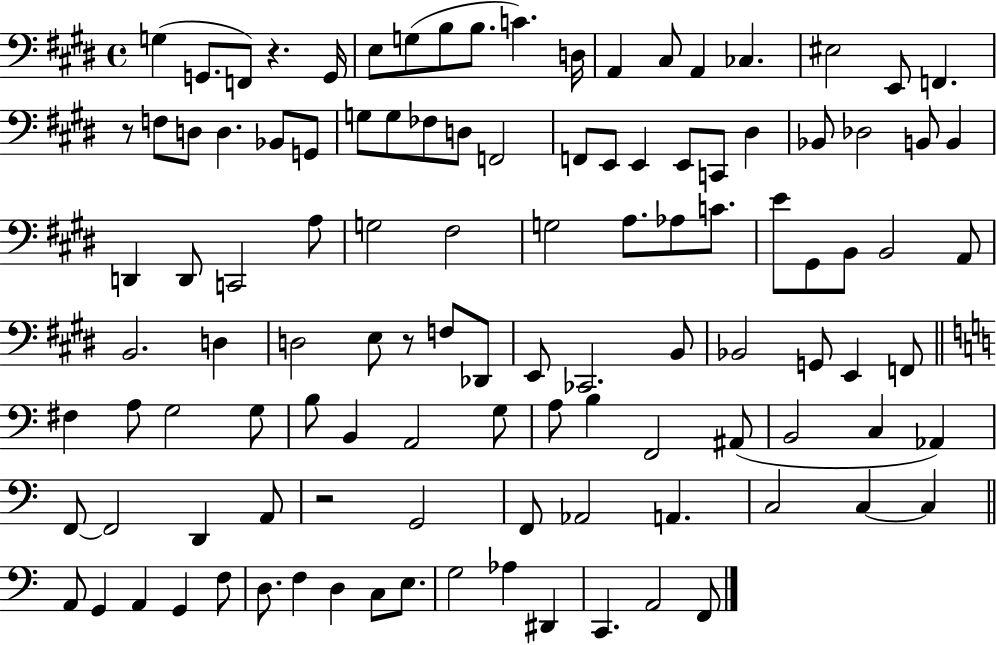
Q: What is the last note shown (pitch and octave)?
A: F2